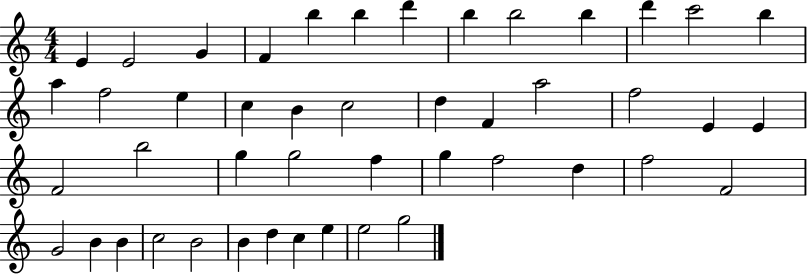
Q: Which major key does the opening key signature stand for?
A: C major